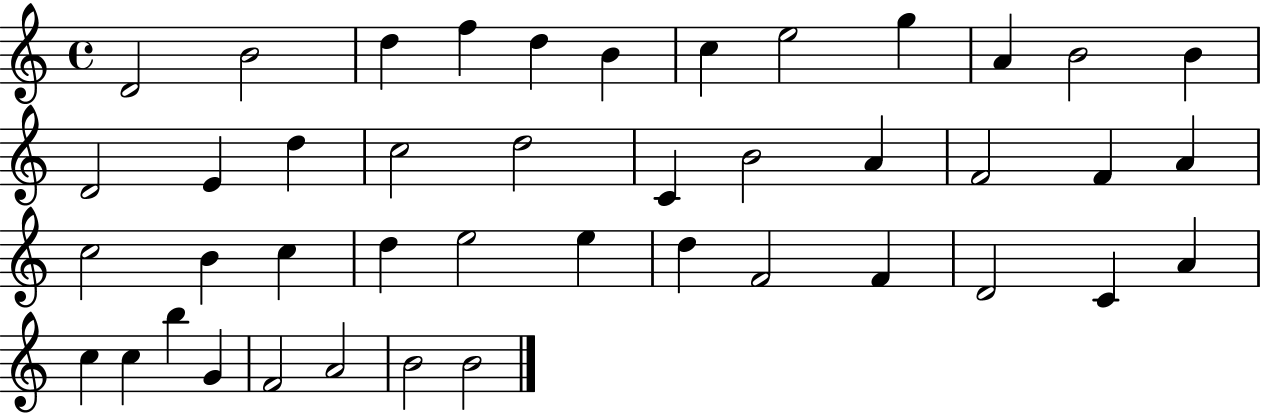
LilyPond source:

{
  \clef treble
  \time 4/4
  \defaultTimeSignature
  \key c \major
  d'2 b'2 | d''4 f''4 d''4 b'4 | c''4 e''2 g''4 | a'4 b'2 b'4 | \break d'2 e'4 d''4 | c''2 d''2 | c'4 b'2 a'4 | f'2 f'4 a'4 | \break c''2 b'4 c''4 | d''4 e''2 e''4 | d''4 f'2 f'4 | d'2 c'4 a'4 | \break c''4 c''4 b''4 g'4 | f'2 a'2 | b'2 b'2 | \bar "|."
}